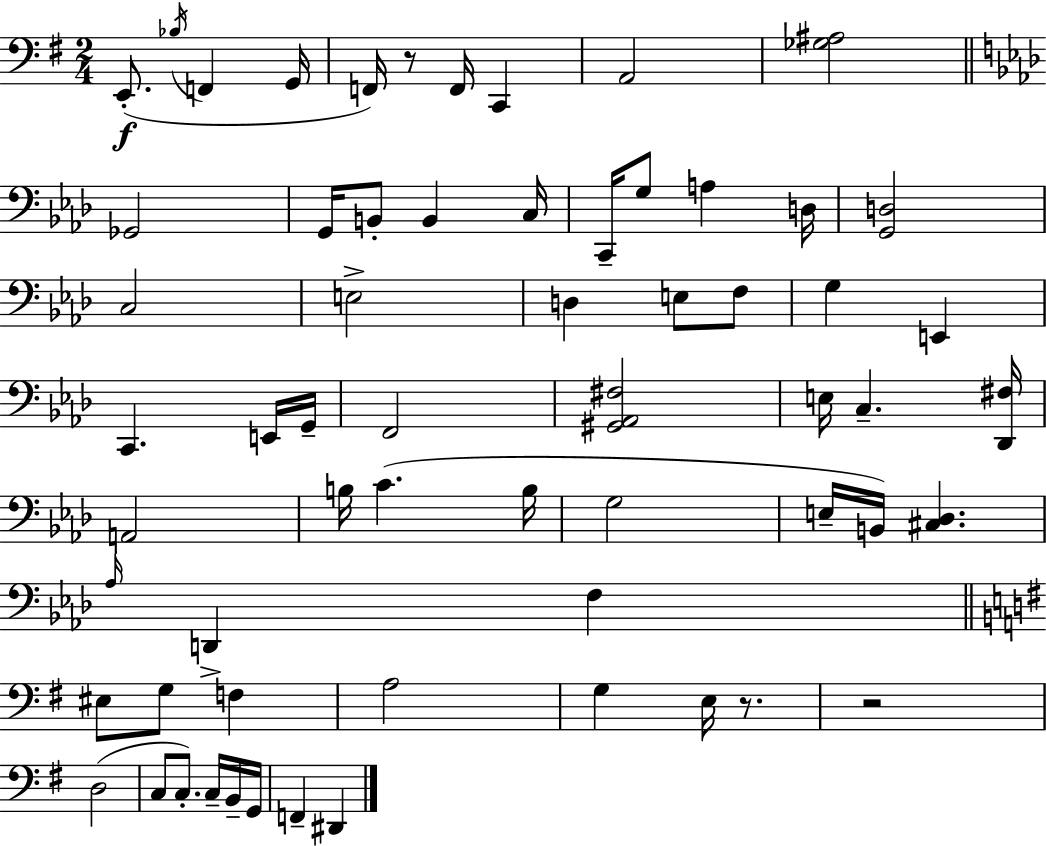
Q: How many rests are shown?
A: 3